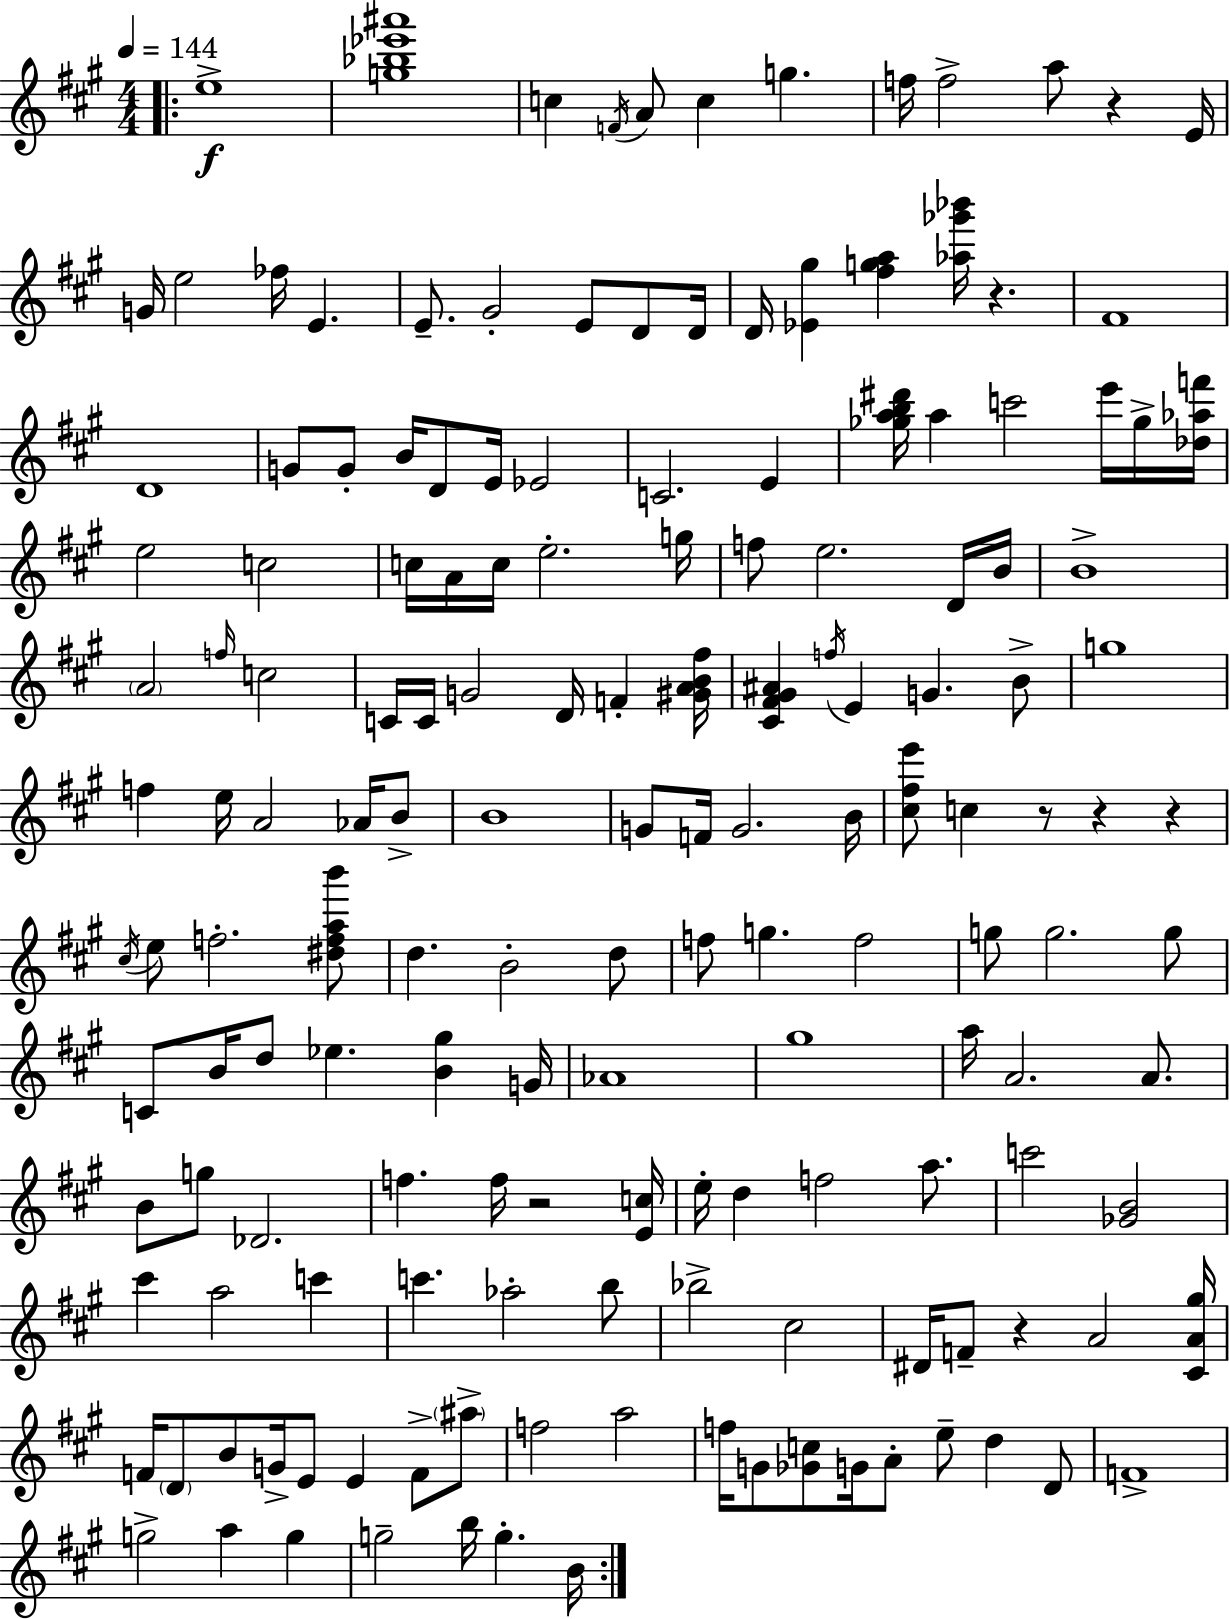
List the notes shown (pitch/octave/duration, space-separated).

E5/w [G5,Bb5,Eb6,A#6]/w C5/q {F4/s} A4/e C5/q G5/q. F5/s F5/h A5/e R/q E4/s G4/s E5/h Fb5/s E4/q. E4/e. G#4/h E4/e D4/e D4/s D4/s [Eb4,G#5]/q [F#5,G5,A5]/q [Ab5,Gb6,Bb6]/s R/q. F#4/w D4/w G4/e G4/e B4/s D4/e E4/s Eb4/h C4/h. E4/q [Gb5,A5,B5,D#6]/s A5/q C6/h E6/s Gb5/s [Db5,Ab5,F6]/s E5/h C5/h C5/s A4/s C5/s E5/h. G5/s F5/e E5/h. D4/s B4/s B4/w A4/h {F5/s} C5/h C4/s C4/s G4/h D4/s F4/q [G#4,A4,B4,F#5]/s [C#4,F#4,G#4,A#4]/q {F5/s} E4/q G4/q. B4/e G5/w F5/q E5/s A4/h Ab4/s B4/e B4/w G4/e F4/s G4/h. B4/s [C#5,F#5,E6]/e C5/q R/e R/q R/q {C#5/s} E5/e F5/h. [D#5,F5,A5,B6]/e D5/q. B4/h D5/e F5/e G5/q. F5/h G5/e G5/h. G5/e C4/e B4/s D5/e Eb5/q. [B4,G#5]/q G4/s Ab4/w G#5/w A5/s A4/h. A4/e. B4/e G5/e Db4/h. F5/q. F5/s R/h [E4,C5]/s E5/s D5/q F5/h A5/e. C6/h [Gb4,B4]/h C#6/q A5/h C6/q C6/q. Ab5/h B5/e Bb5/h C#5/h D#4/s F4/e R/q A4/h [C#4,A4,G#5]/s F4/s D4/e B4/e G4/s E4/e E4/q F4/e A#5/e F5/h A5/h F5/s G4/e [Gb4,C5]/e G4/s A4/e E5/e D5/q D4/e F4/w G5/h A5/q G5/q G5/h B5/s G5/q. B4/s